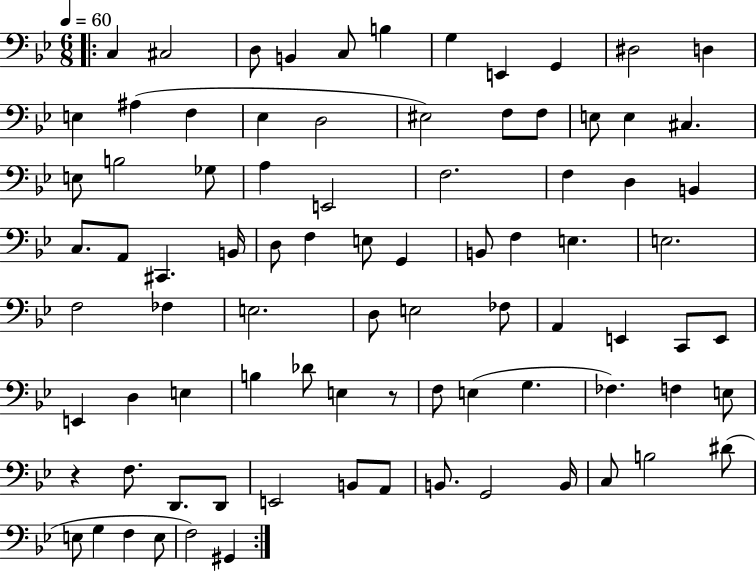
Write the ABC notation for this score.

X:1
T:
M:6/8
L:1/8
Q:1/4=60
K:Bb clef=bass
|: C,2 ^C,4 | D, =B,,2 C, =B,2 | G,2 =E,,2 G,,2 | ^D,4 =D,2 |
=E,2 (^A,2 F,2 | E,2 D,4 | ^E,4) F, F, | =E, =E,2 ^C,3 |
=E, =B,4 _G, | A,2 =E,,4 | F,6 | F,2 D,2 =B,,2 |
C,3/2 A,, ^C,,3 =B,,/2 | D, F,2 =E, G,,2 | =B,, F,2 =E,3 | =E,6 |
F,4 _F,2 | =E,6 | D, =E,4 _F, | A,,2 =E,,2 C,, =E,, |
=E,,2 D,2 =E,2 | =B,2 _D =E,2 z | F, (=E,2 G,3 | _F,3) =F,2 =E, |
z2 F,3/2 D,,3/2 D,, | =E,,4 =B,, A,, | =B,,3/2 G,,4 =B,,/2 | C, =B,4 (^D |
=E, G,2 F,2 =E, | F,4) ^G,,2 :|